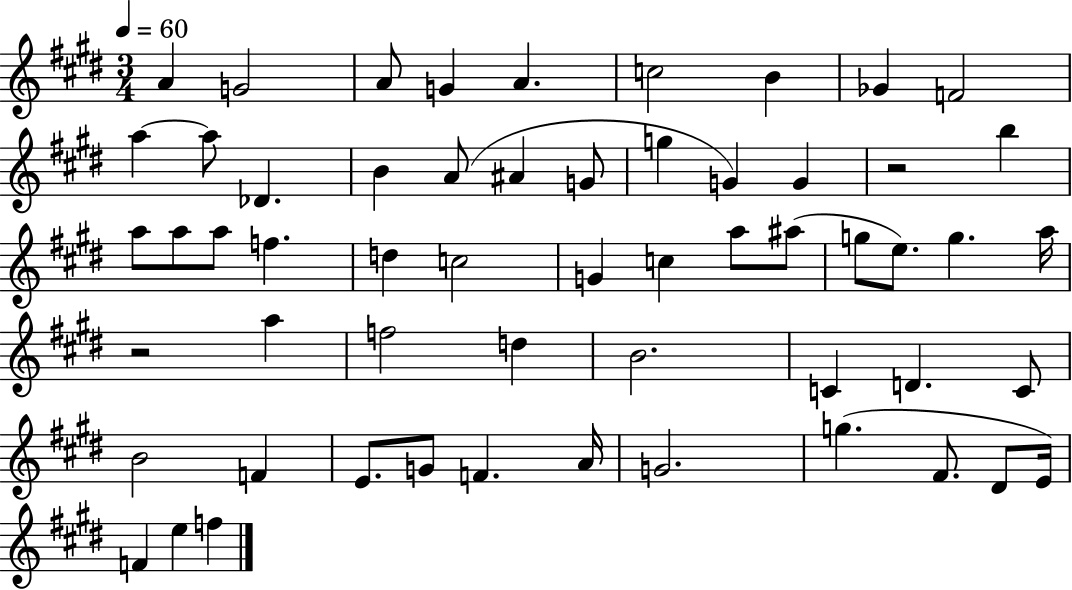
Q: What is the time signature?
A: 3/4